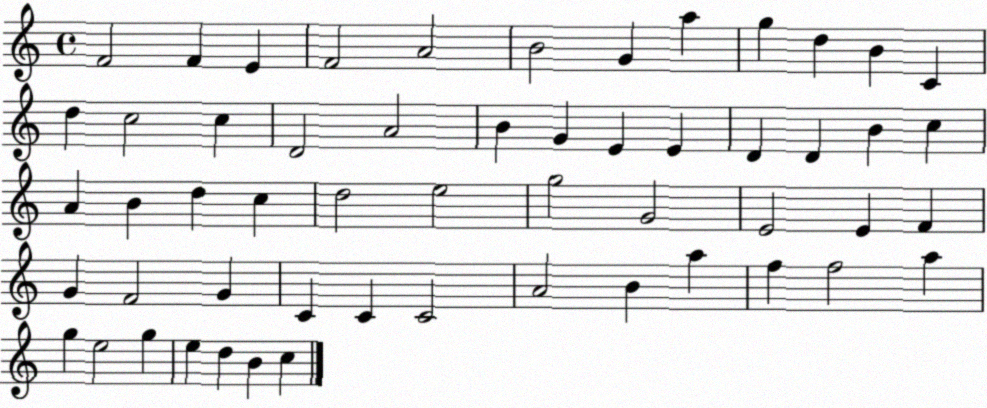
X:1
T:
M:C
L:1/8
K:C
F4 F2 E2 | F4 A4 | B4 G2 a2 | g2 d2 B2 C2 |
d2 c4 c2 | D4 A4 | B2 G2 E2 E2 | D2 D2 B2 c2 |
A2 B2 d2 c2 | d4 e4 | g4 G4 | E4 E2 F2 |
G2 F4 G2 | C2 C2 C4 | A4 B2 a2 | f2 f4 a2 |
g2 e4 g2 | e2 d2 B2 c2 |]